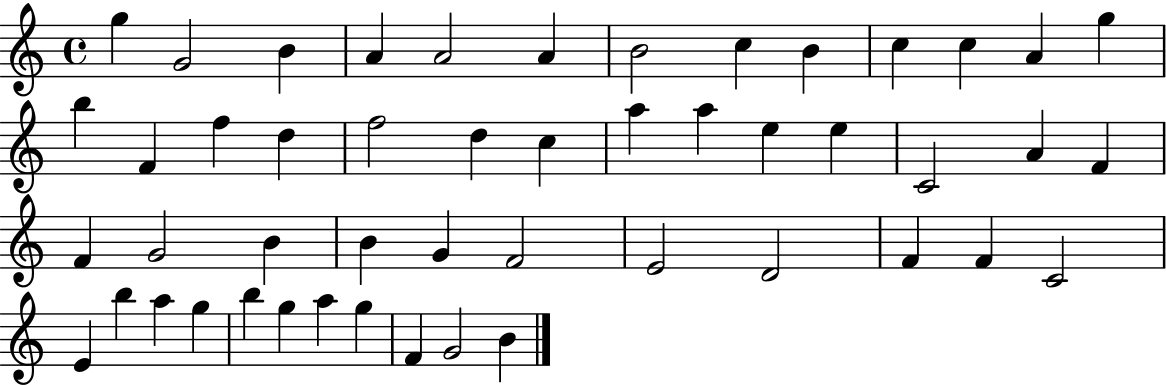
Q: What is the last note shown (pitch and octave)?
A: B4